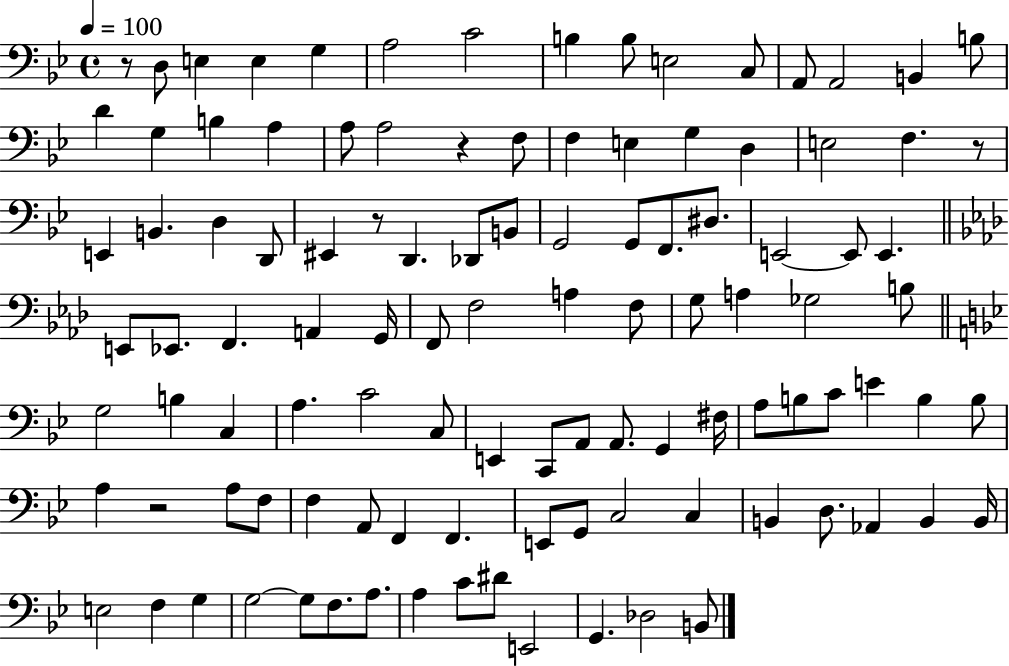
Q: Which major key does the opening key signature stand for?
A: Bb major